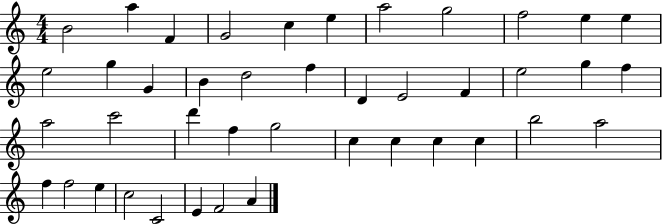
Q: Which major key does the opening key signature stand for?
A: C major